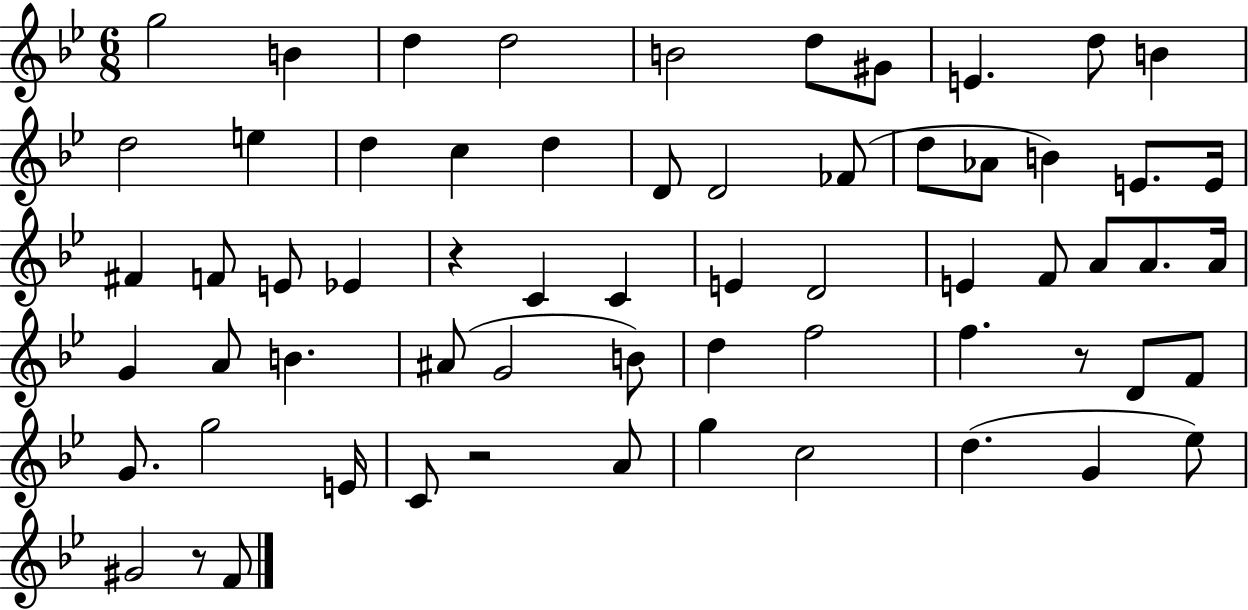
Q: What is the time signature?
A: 6/8